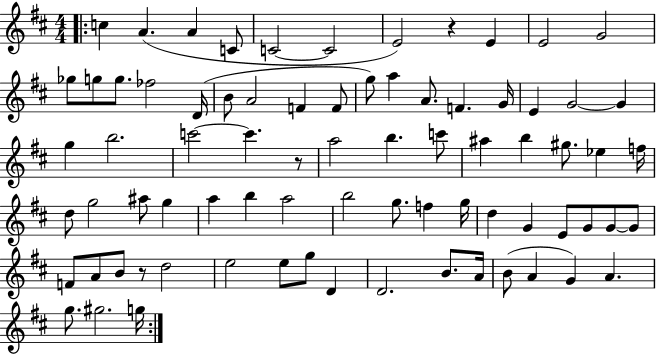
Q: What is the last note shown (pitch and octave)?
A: G5